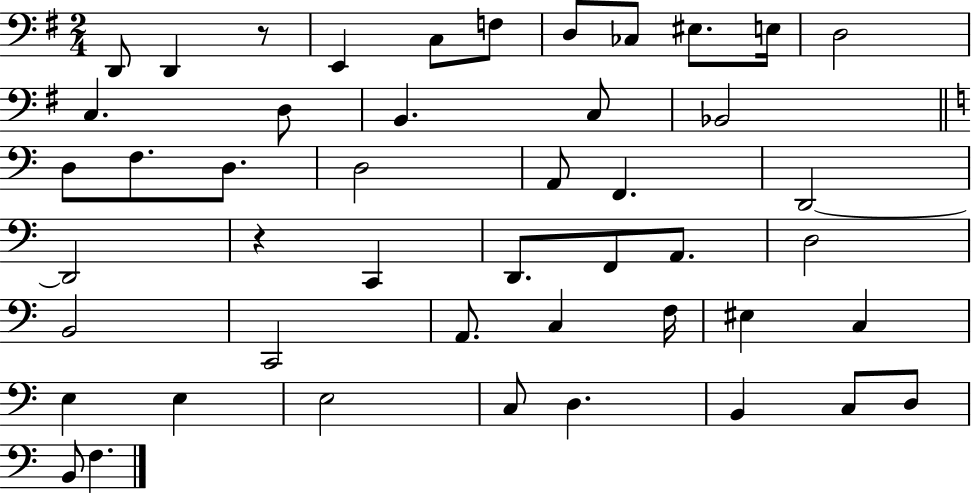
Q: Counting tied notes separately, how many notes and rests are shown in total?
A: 47